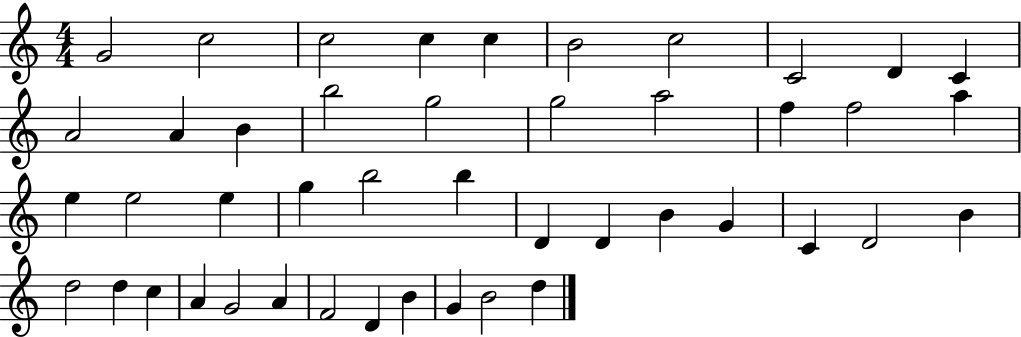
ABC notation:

X:1
T:
M:4/4
L:1/8
K:C
G4 c4 | c4 c2 c2 | B4 c4 | C4 D2 C2 |
A4 A2 B2 | b4 g4 | g4 a4 | f2 f4 a2 |
e2 e4 e2 | g2 b4 b2 | D2 D2 B2 G2 | C2 D4 B2 |
d4 d2 c2 | A2 G4 A2 | F4 D2 B2 | G2 B4 d2 |]